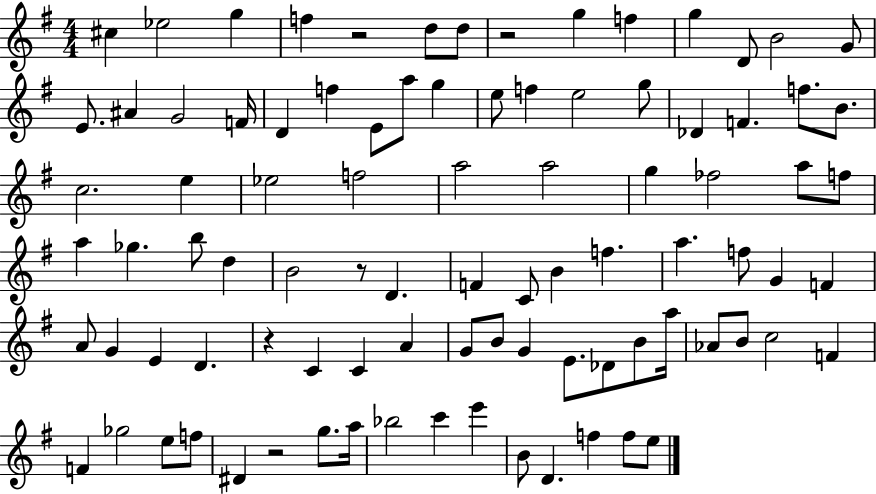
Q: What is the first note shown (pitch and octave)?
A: C#5